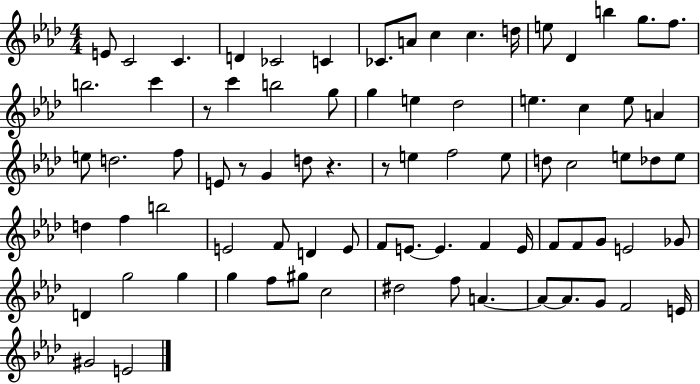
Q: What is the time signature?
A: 4/4